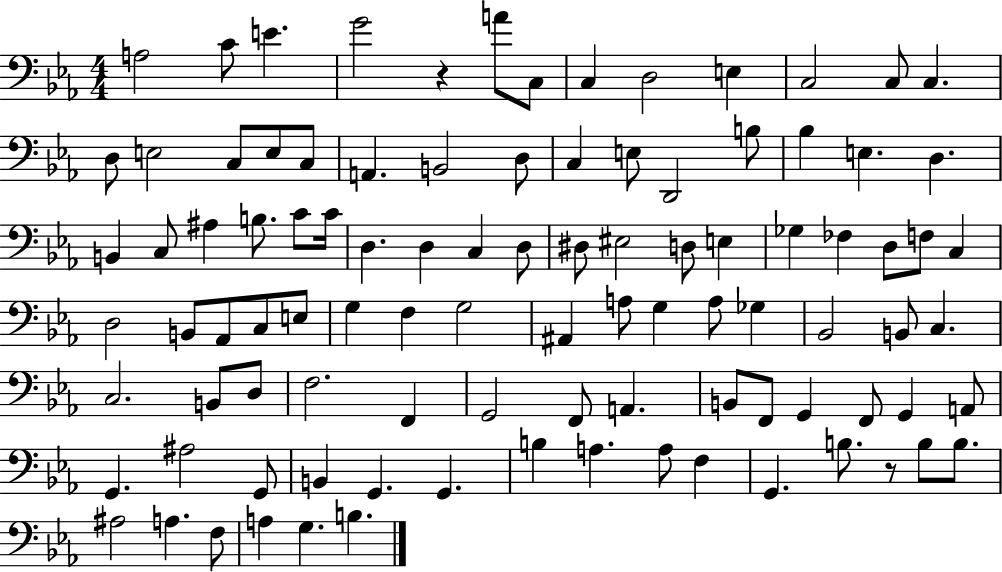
{
  \clef bass
  \numericTimeSignature
  \time 4/4
  \key ees \major
  a2 c'8 e'4. | g'2 r4 a'8 c8 | c4 d2 e4 | c2 c8 c4. | \break d8 e2 c8 e8 c8 | a,4. b,2 d8 | c4 e8 d,2 b8 | bes4 e4. d4. | \break b,4 c8 ais4 b8. c'8 c'16 | d4. d4 c4 d8 | dis8 eis2 d8 e4 | ges4 fes4 d8 f8 c4 | \break d2 b,8 aes,8 c8 e8 | g4 f4 g2 | ais,4 a8 g4 a8 ges4 | bes,2 b,8 c4. | \break c2. b,8 d8 | f2. f,4 | g,2 f,8 a,4. | b,8 f,8 g,4 f,8 g,4 a,8 | \break g,4. ais2 g,8 | b,4 g,4. g,4. | b4 a4. a8 f4 | g,4. b8. r8 b8 b8. | \break ais2 a4. f8 | a4 g4. b4. | \bar "|."
}